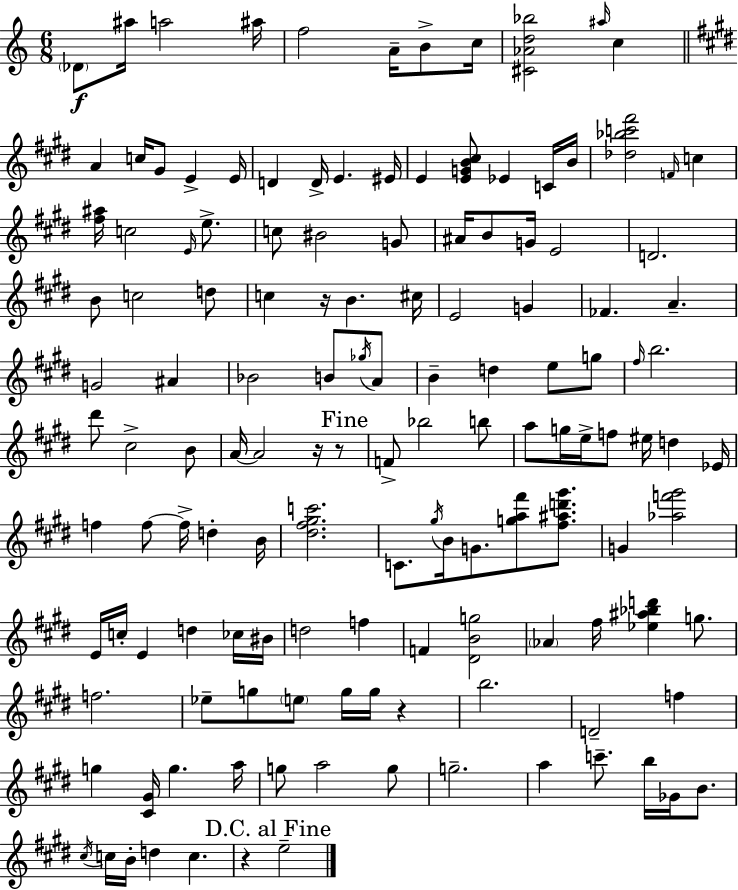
Db4/e A#5/s A5/h A#5/s F5/h A4/s B4/e C5/s [C#4,Ab4,D5,Bb5]/h {A#5/s} C5/q A4/q C5/s G#4/e E4/q E4/s D4/q D4/s E4/q. E#4/s E4/q [E4,G4,B4,C#5]/e Eb4/q C4/s B4/s [Db5,Bb5,C6,F#6]/h {F4/s} C5/q [F#5,A#5]/s C5/h {E4/s} E5/e. C5/e B#4/h G4/e A#4/s B4/e G4/s E4/h D4/h. B4/e C5/h D5/e C5/q R/s B4/q. C#5/s E4/h G4/q Fb4/q. A4/q. G4/h A#4/q Bb4/h B4/e {Gb5/s} A4/e B4/q D5/q E5/e G5/e {F#5/s} B5/h. D#6/e C#5/h B4/e A4/s A4/h R/s R/e F4/e Bb5/h B5/e A5/e G5/s E5/s F5/e E#5/s D5/q Eb4/s F5/q F5/e F5/s D5/q B4/s [D#5,F#5,G#5,C6]/h. C4/e. {G#5/s} B4/s G4/e. [G5,A5,F#6]/e [F#5,A#5,D6,G#6]/e. G4/q [Ab5,F6,G#6]/h E4/s C5/s E4/q D5/q Cb5/s B#4/s D5/h F5/q F4/q [D#4,B4,G5]/h Ab4/q F#5/s [Eb5,A#5,Bb5,D6]/q G5/e. F5/h. Eb5/e G5/e E5/e G5/s G5/s R/q B5/h. D4/h F5/q G5/q [C#4,G#4]/s G5/q. A5/s G5/e A5/h G5/e G5/h. A5/q C6/e. B5/s Gb4/s B4/e. {C#5/s} C5/s B4/s D5/q C5/q. R/q E5/h